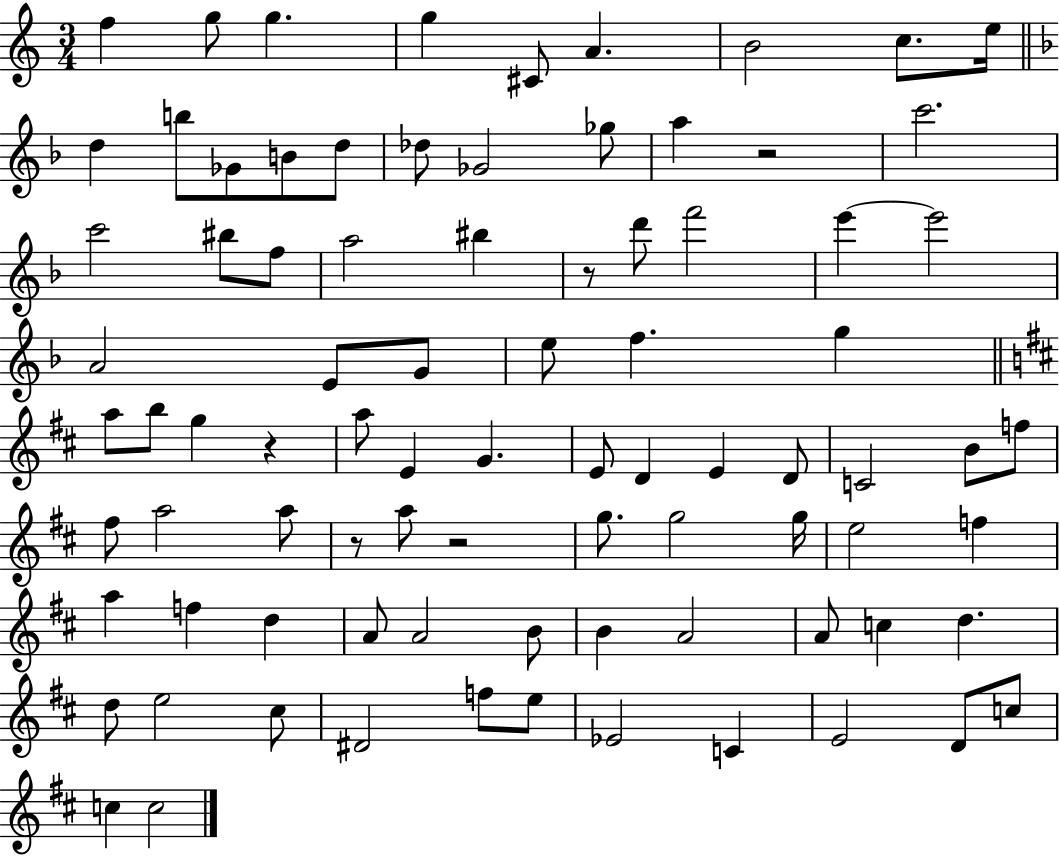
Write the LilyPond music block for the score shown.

{
  \clef treble
  \numericTimeSignature
  \time 3/4
  \key c \major
  f''4 g''8 g''4. | g''4 cis'8 a'4. | b'2 c''8. e''16 | \bar "||" \break \key d \minor d''4 b''8 ges'8 b'8 d''8 | des''8 ges'2 ges''8 | a''4 r2 | c'''2. | \break c'''2 bis''8 f''8 | a''2 bis''4 | r8 d'''8 f'''2 | e'''4~ e'''2 | \break a'2 e'8 g'8 | e''8 f''4. g''4 | \bar "||" \break \key d \major a''8 b''8 g''4 r4 | a''8 e'4 g'4. | e'8 d'4 e'4 d'8 | c'2 b'8 f''8 | \break fis''8 a''2 a''8 | r8 a''8 r2 | g''8. g''2 g''16 | e''2 f''4 | \break a''4 f''4 d''4 | a'8 a'2 b'8 | b'4 a'2 | a'8 c''4 d''4. | \break d''8 e''2 cis''8 | dis'2 f''8 e''8 | ees'2 c'4 | e'2 d'8 c''8 | \break c''4 c''2 | \bar "|."
}